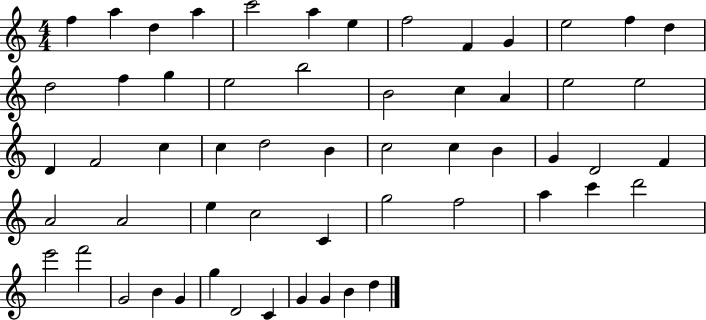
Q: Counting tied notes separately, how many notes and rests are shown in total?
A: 57